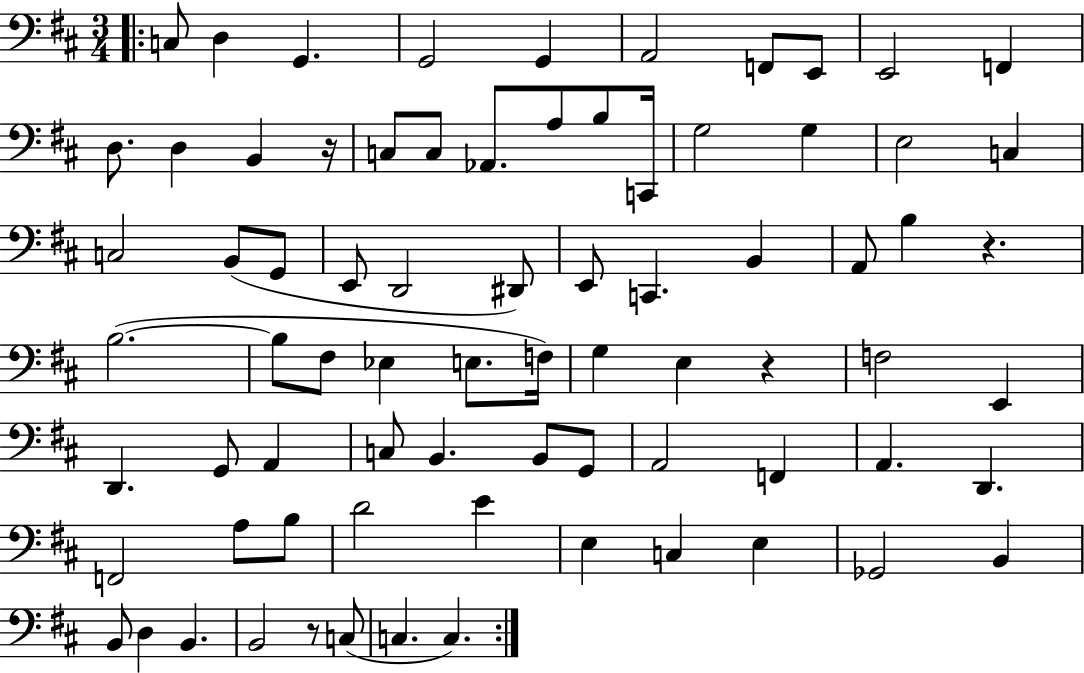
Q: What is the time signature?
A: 3/4